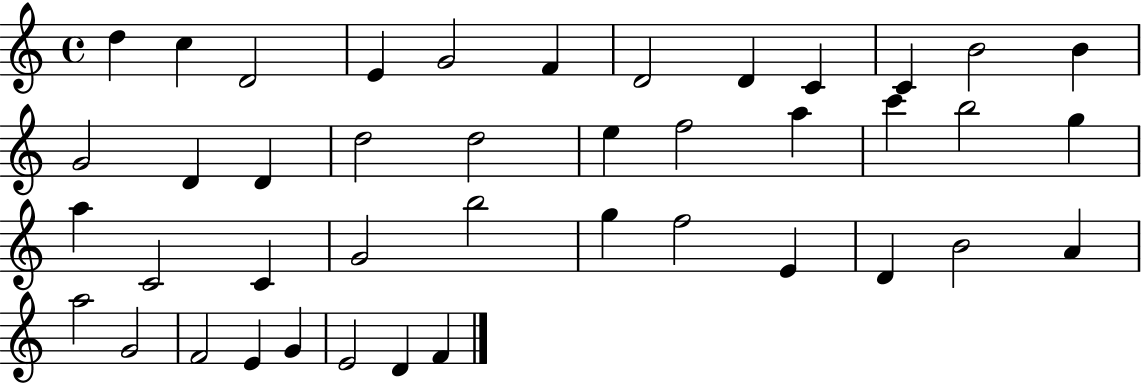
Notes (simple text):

D5/q C5/q D4/h E4/q G4/h F4/q D4/h D4/q C4/q C4/q B4/h B4/q G4/h D4/q D4/q D5/h D5/h E5/q F5/h A5/q C6/q B5/h G5/q A5/q C4/h C4/q G4/h B5/h G5/q F5/h E4/q D4/q B4/h A4/q A5/h G4/h F4/h E4/q G4/q E4/h D4/q F4/q